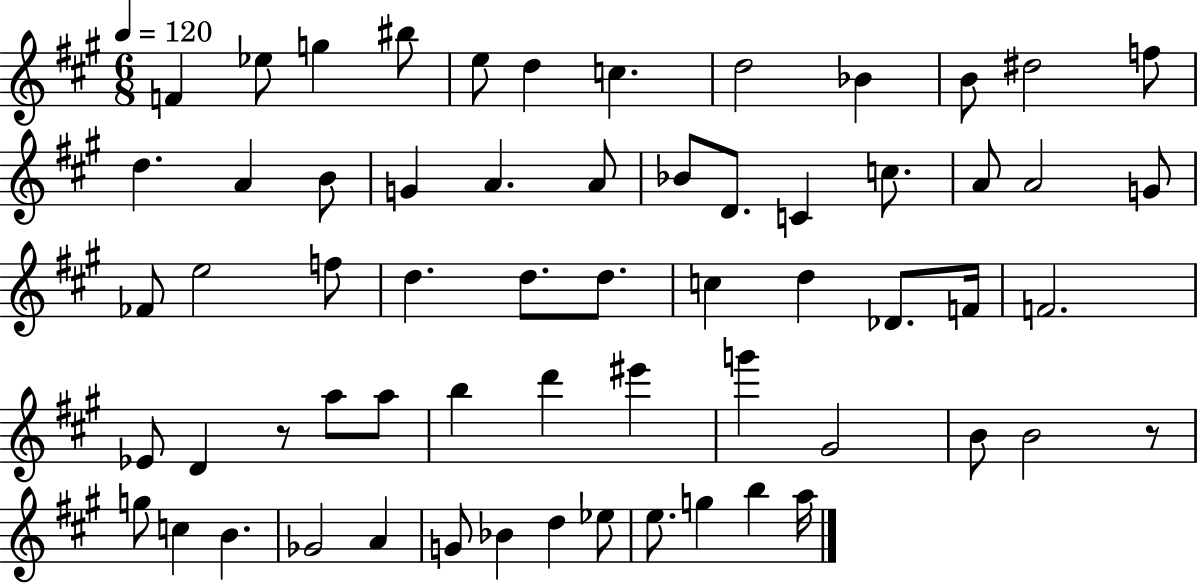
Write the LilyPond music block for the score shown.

{
  \clef treble
  \numericTimeSignature
  \time 6/8
  \key a \major
  \tempo 4 = 120
  f'4 ees''8 g''4 bis''8 | e''8 d''4 c''4. | d''2 bes'4 | b'8 dis''2 f''8 | \break d''4. a'4 b'8 | g'4 a'4. a'8 | bes'8 d'8. c'4 c''8. | a'8 a'2 g'8 | \break fes'8 e''2 f''8 | d''4. d''8. d''8. | c''4 d''4 des'8. f'16 | f'2. | \break ees'8 d'4 r8 a''8 a''8 | b''4 d'''4 eis'''4 | g'''4 gis'2 | b'8 b'2 r8 | \break g''8 c''4 b'4. | ges'2 a'4 | g'8 bes'4 d''4 ees''8 | e''8. g''4 b''4 a''16 | \break \bar "|."
}